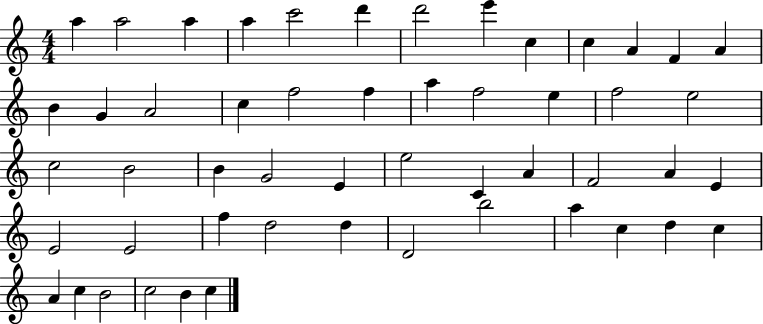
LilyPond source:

{
  \clef treble
  \numericTimeSignature
  \time 4/4
  \key c \major
  a''4 a''2 a''4 | a''4 c'''2 d'''4 | d'''2 e'''4 c''4 | c''4 a'4 f'4 a'4 | \break b'4 g'4 a'2 | c''4 f''2 f''4 | a''4 f''2 e''4 | f''2 e''2 | \break c''2 b'2 | b'4 g'2 e'4 | e''2 c'4 a'4 | f'2 a'4 e'4 | \break e'2 e'2 | f''4 d''2 d''4 | d'2 b''2 | a''4 c''4 d''4 c''4 | \break a'4 c''4 b'2 | c''2 b'4 c''4 | \bar "|."
}